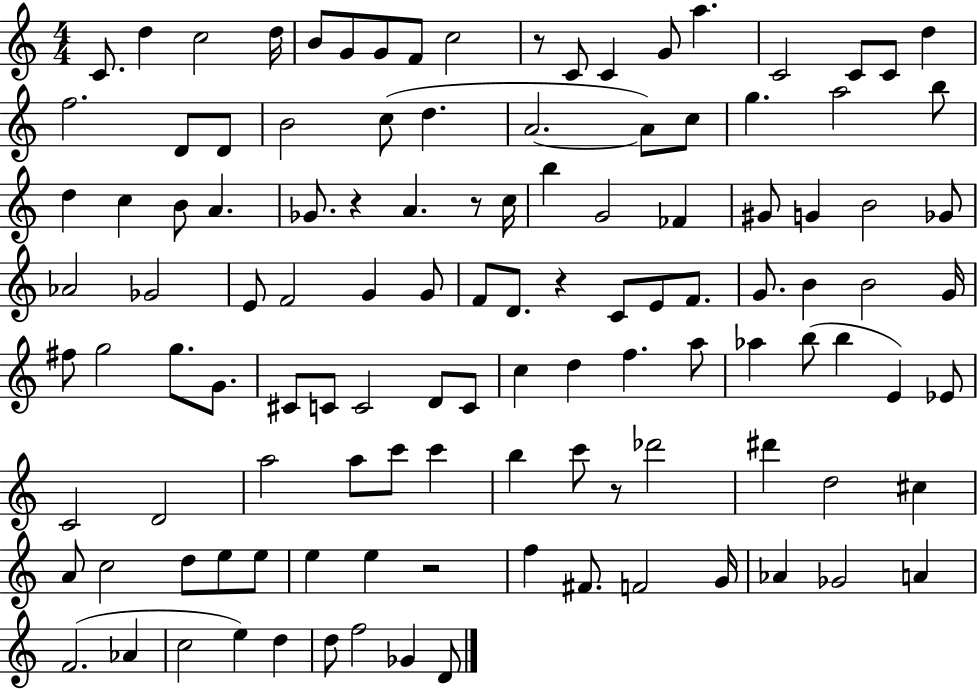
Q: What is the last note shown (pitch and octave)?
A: D4